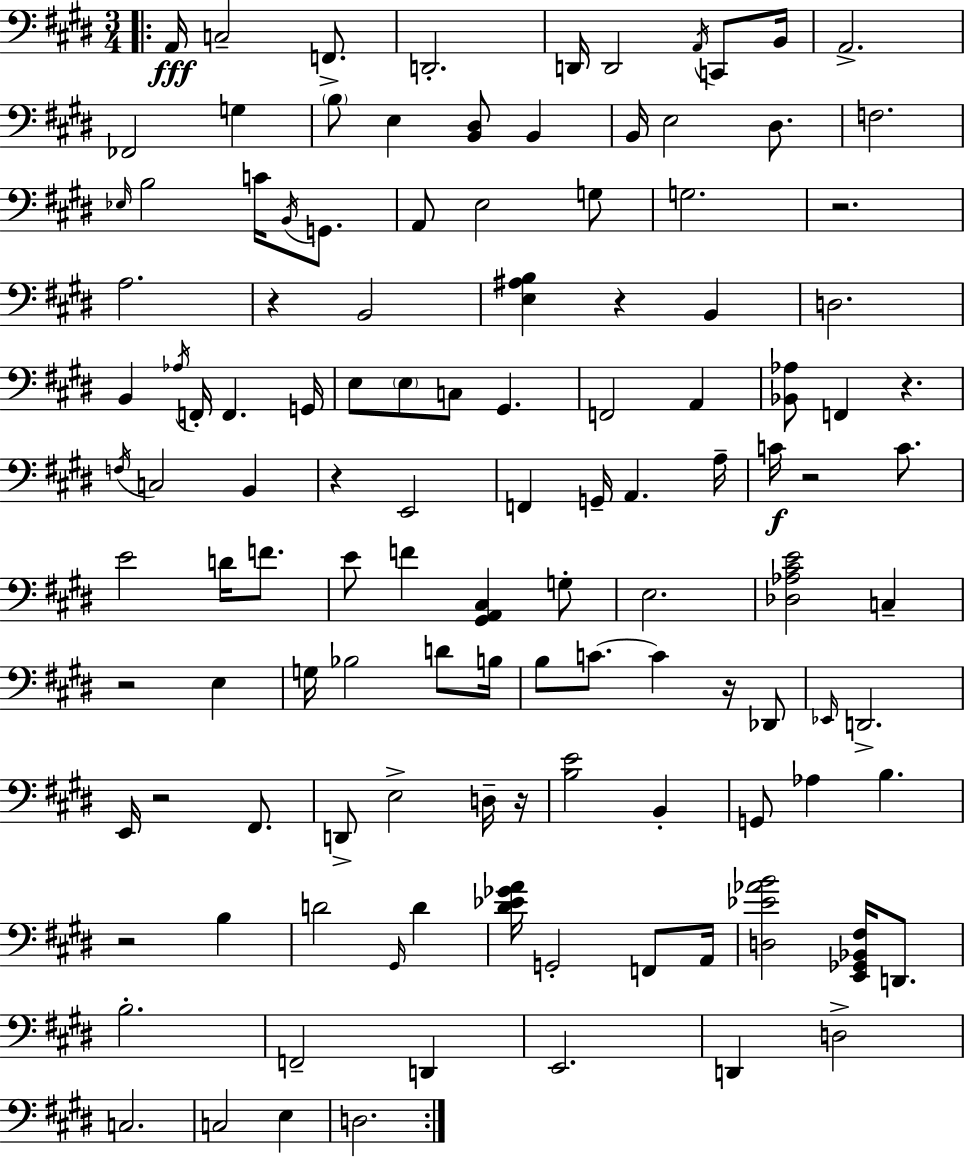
X:1
T:
M:3/4
L:1/8
K:E clef=bass
|: !fff!A,,/2 !tenuto!=C,4 !accent!=F,,3/2 | .=D,,6 | =D,,/2 =D,,4 {/A,,/2} =C,, B,,/2 | !accent!A,,6 |
_F,,4 =G,2 | B, E,2 [B,,D,] B,,2 | B,,/2 E,4 D,3/2 | =F,6 |
{_E,/2} B,4 =C/2 {/B,,/2} =G,,3/2 | A,, E,4 =G, | =G,6 | z6 |
A,6 | z2 B,,4 | [E,^A,B,]2 z2 B,,2 | =D,6 |
B,,2 {/_A,/2} .=F,,/2 =F,,3 =G,,/2 | E, E, =C, G,,3 | =F,,4 A,,2 | [_B,,_A,] =F,,2 z3 |
{/=F,/2} =C,4 B,,2 | z2 E,,4 | =F,,2 !tenuto!=G,,/2 A,,3 !tenuto!A,/2 | !f!=C/2 z4 =C3/2 |
E4 =D/2 =F3/2 | E =F2 [G,,A,,C,]2 .=G, | E,6 | [_D,_A,CE]4 !tenuto!=C,2 |
z4 E,2 | =G,/2 _B,4 =D =B,/2 | B, =C3/2- =C2 z/2 _D,, | {_E,,/2} !accent!=D,,6 |
E,,/2 z4 F,,3/2 | !accent!=D,, !accent!E,4 !tenuto!=D,/2 z/2 | [B,E]4 .B,,2 | =G,, _A,2 B,3 |
z4 B,2 | =D4 {G,,/2} =D2 | [D_E_GA]/2 .=G,,4 =F,, A,,/2 | [=D,_E_AB]4 [=E,,_G,,_B,,F,]/2 =D,,3/2 |
.B,6 | !tenuto!=F,,4 =D,,2 | E,,6 | =D,,2 !accent!=D,4 |
=C,6 | =C,4 E,2 | =D,6 :|